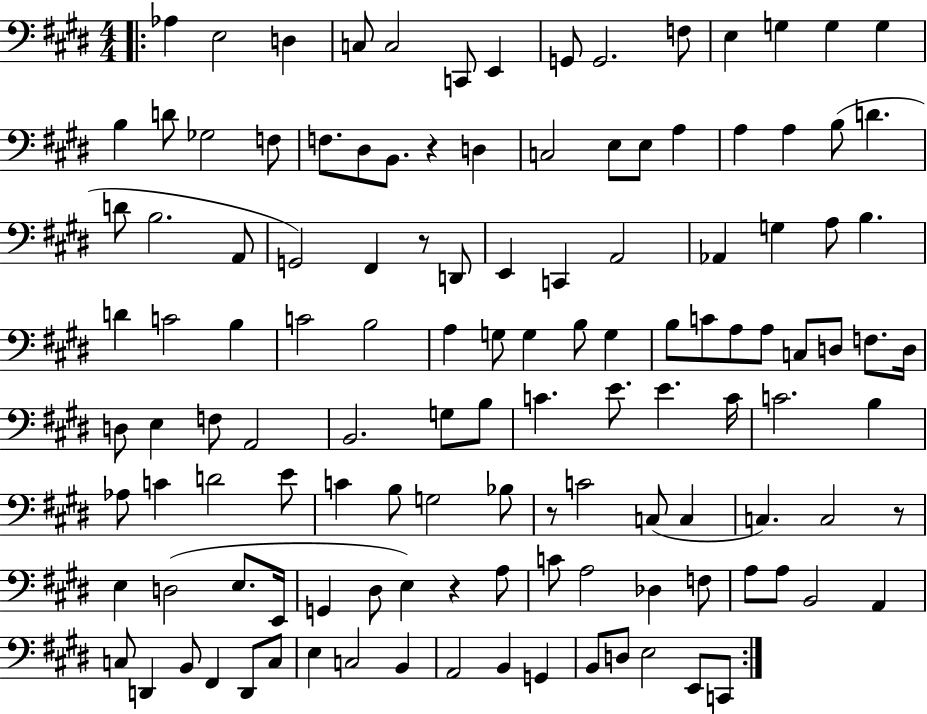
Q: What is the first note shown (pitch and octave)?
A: Ab3